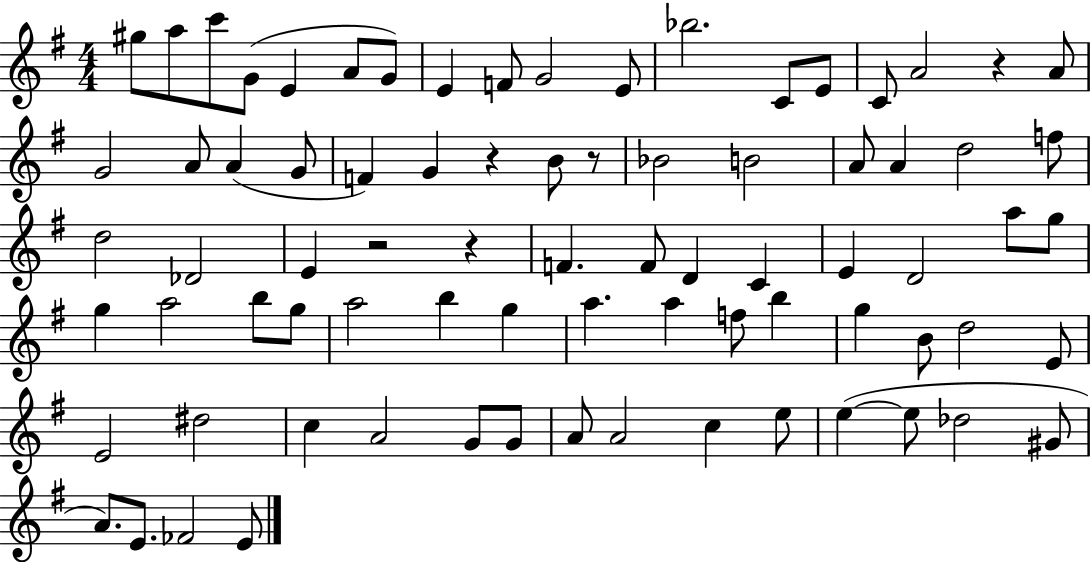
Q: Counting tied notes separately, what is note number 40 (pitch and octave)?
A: A5